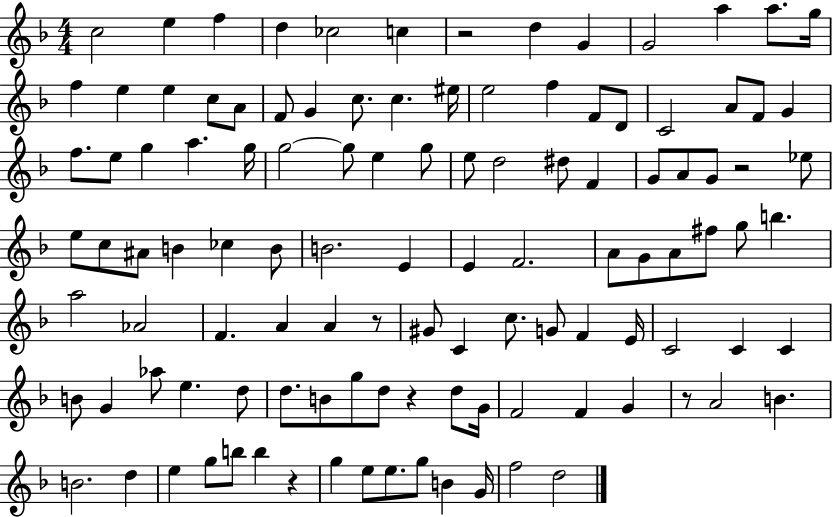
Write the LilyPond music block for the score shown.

{
  \clef treble
  \numericTimeSignature
  \time 4/4
  \key f \major
  c''2 e''4 f''4 | d''4 ces''2 c''4 | r2 d''4 g'4 | g'2 a''4 a''8. g''16 | \break f''4 e''4 e''4 c''8 a'8 | f'8 g'4 c''8. c''4. eis''16 | e''2 f''4 f'8 d'8 | c'2 a'8 f'8 g'4 | \break f''8. e''8 g''4 a''4. g''16 | g''2~ g''8 e''4 g''8 | e''8 d''2 dis''8 f'4 | g'8 a'8 g'8 r2 ees''8 | \break e''8 c''8 ais'8 b'4 ces''4 b'8 | b'2. e'4 | e'4 f'2. | a'8 g'8 a'8 fis''8 g''8 b''4. | \break a''2 aes'2 | f'4. a'4 a'4 r8 | gis'8 c'4 c''8. g'8 f'4 e'16 | c'2 c'4 c'4 | \break b'8 g'4 aes''8 e''4. d''8 | d''8. b'8 g''8 d''8 r4 d''8 g'16 | f'2 f'4 g'4 | r8 a'2 b'4. | \break b'2. d''4 | e''4 g''8 b''8 b''4 r4 | g''4 e''8 e''8. g''8 b'4 g'16 | f''2 d''2 | \break \bar "|."
}